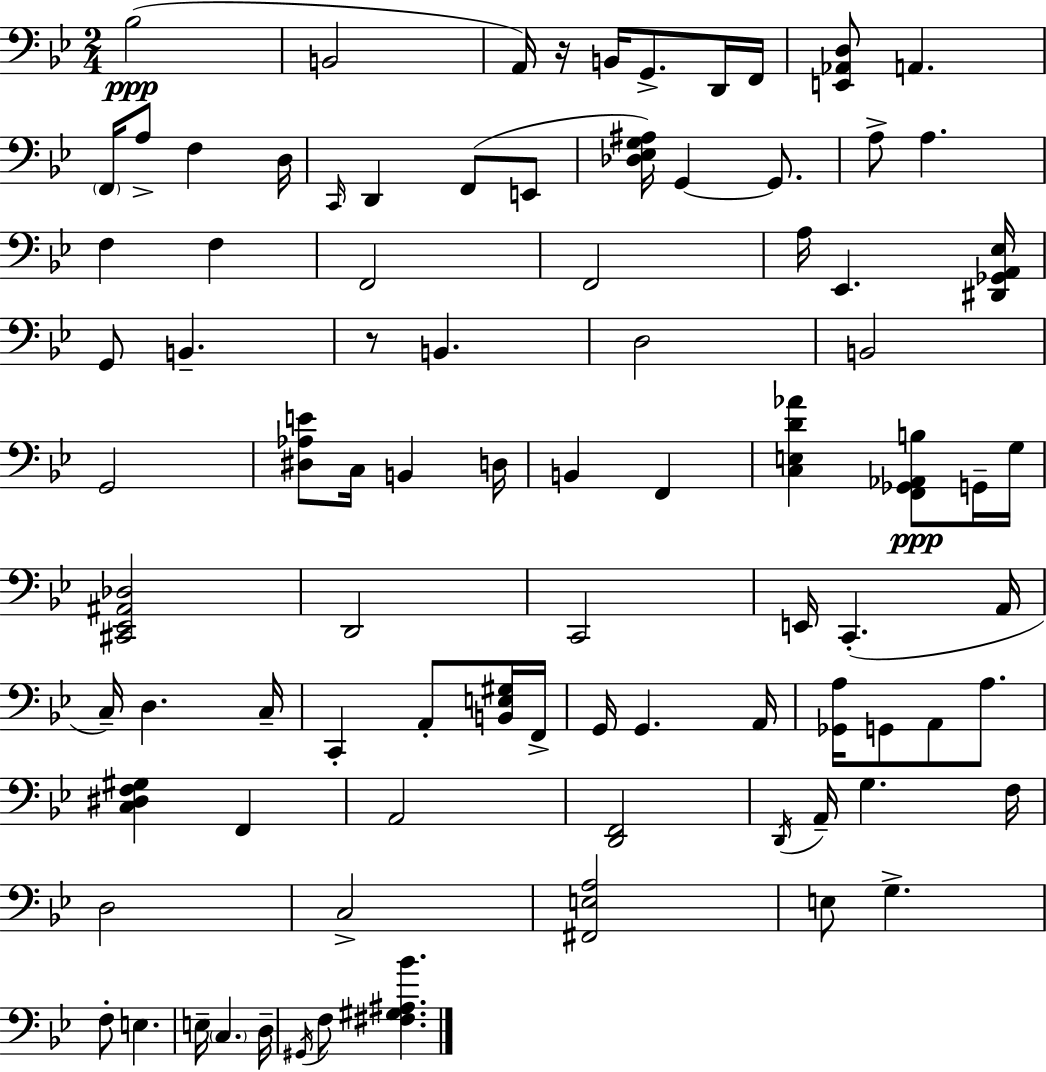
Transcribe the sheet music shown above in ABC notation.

X:1
T:
M:2/4
L:1/8
K:Bb clef=bass
(!ppp!B,4 | =B,,4 | A,,/2) z/2 =B,,/2 !accent!G,,3/2 D,,/2 F,,/2 | [=E,,_A,,D,] =A,,3 |
F,,/2 !accent!A, F,2 D,/2 | {C,,/2} D,,2 (F,, =E,, | [_D,E,G,^A,]/2) G,,2- G,,3/2 | !accent!A, A,3 |
F,2 F,2 | F,,4 | F,,4 | A,/2 E,,3 [^D,,_G,,A,,E,]/2 |
G,, !tenuto!=B,,3 | z =B,,3 | D,4 | =B,,4 |
G,,4 | [^D,_A,=E] C,/2 =B,,2 =D,/2 | =B,,2 F,,2 | [C,=E,D_A]2 !ppp![F,,_G,,_A,,=B,] !tenuto!=G,,/2 =G,/2 |
[^C,,E,,^A,,_D,]4 | D,,4 | C,,4 | =E,,/2 (.C,,3 A,,/2 |
!tenuto!C,/2) D,3 !tenuto!C,/2 | .C,,2 .A,, [=B,,=E,^G,]/2 !accent!F,,/2 | G,,/2 G,,3 A,,/2 | [_G,,A,]/2 =G,, A,, A,3/2 |
[C,^D,F,^G,]2 F,,2 | A,,4 | [D,,F,,]4 | {/D,,/2} !tenuto!A,,/2 G,3 F,/2 |
D,4 | !accent!C,4 | [^F,,=E,A,]4 | =E, !accent!G,3 |
.F, =E,3 | !tenuto!=E,/2 C,3 !tenuto!D,/2 | {/^G,,/2} F, [^F,^G,^A,B]3 |]